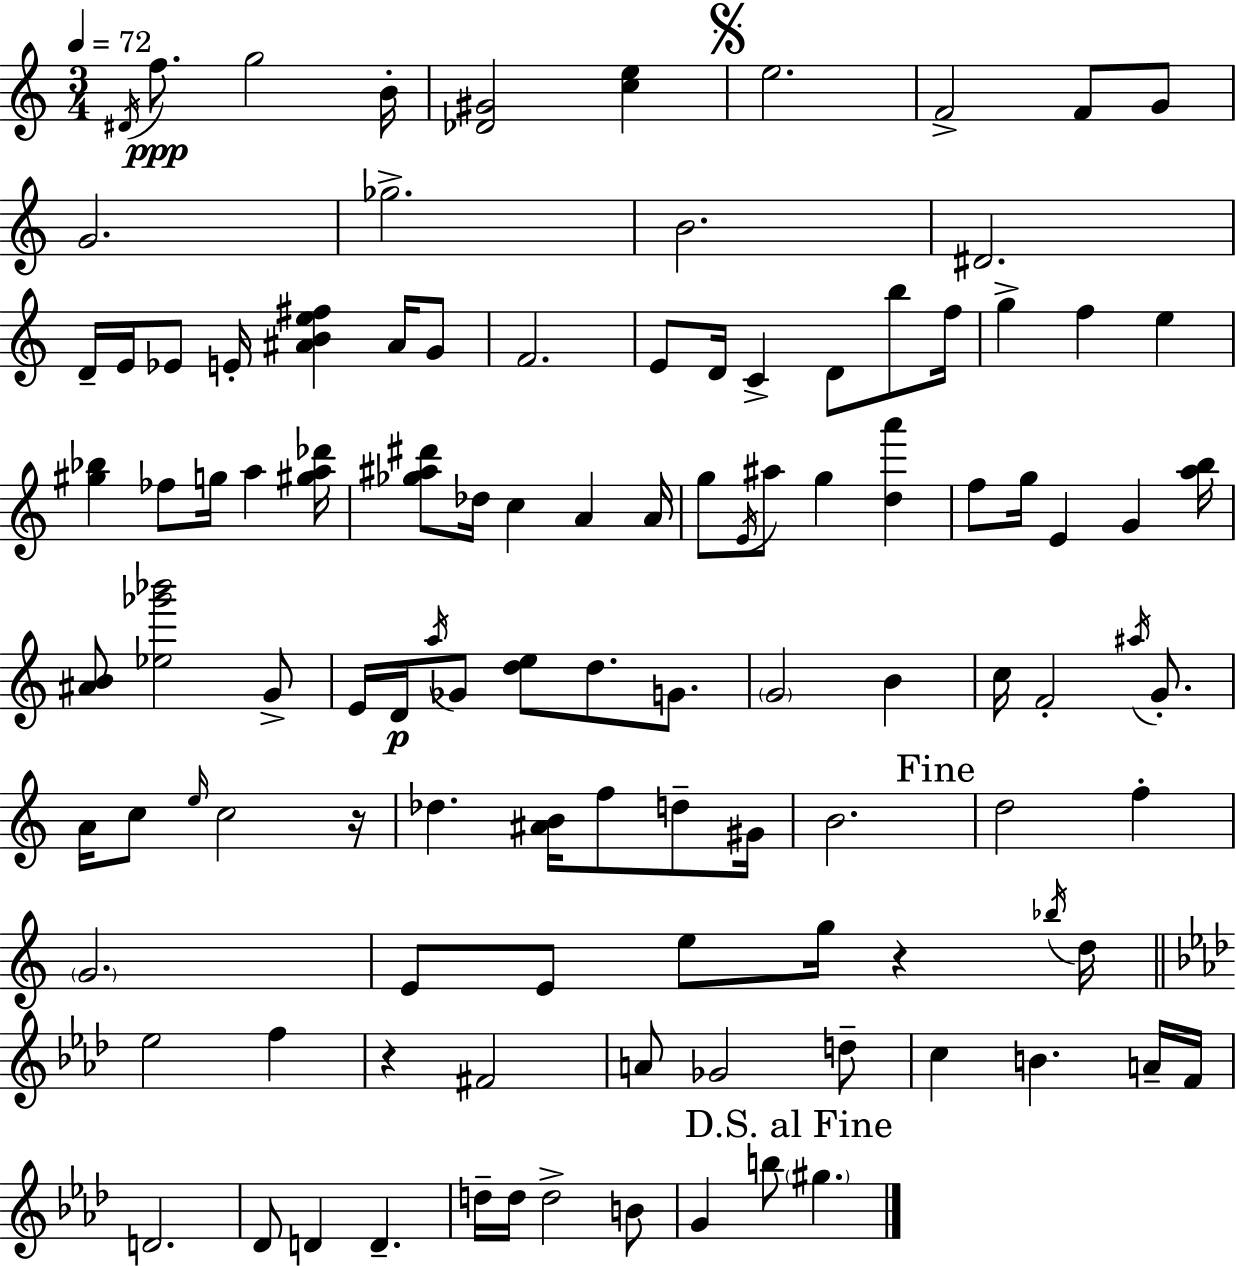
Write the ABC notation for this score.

X:1
T:
M:3/4
L:1/8
Q:1/4=72
K:C
{/^D/2} !ppp!f3/2 g4 .B/2 | [_D^G]4 [ce]2 !segno!| e6 | !accent!F4 F G |
G6 | !accent!_g6 | B6 | ^D6 |
!tenuto!D/2 E/2 _E .=E/2 [^AB=e^f]2 ^A/2 G | F6 | E D/2 !accent!C2 D b f/2 | !accent!g2 f2 e2 |
[^g_b]2 _f =g/2 a2 [^ga_d']/2 | [_g^a^d'] _d/2 c2 =A2 =A/2 | g {/E/2} ^a g2 [d=a']2 | f g/2 E2 G2 [ab]/2 |
[^AB] [_e_g'_b']4 !accent!=G | E/2 !p!D/2 {/a/2} _G [de] d3/2 =G3/2 | G4 B2 | c/2 .F4 {/^a/2} .G3/2 |
A/2 c {e/2} c4 z/2 | _d3 [^AB]/2 f !tenuto!=d ^G/2 | B6 "^Fine"| d4 .f2 |
G6 | E E e g/2 z2 {/_b/2} d/2 ||
K:Ab
e4 f2 | z2 ^F4 | =A _G4 !tenuto!=d | c2 =B3 !tenuto!=A/2 F/2 |
=D6 | D =D2 !tenuto!=D3 | !tenuto!=d/2 =d/2 !accent!=d4 =B | G2 =b ^g3 "^D.S. al Fine"|]